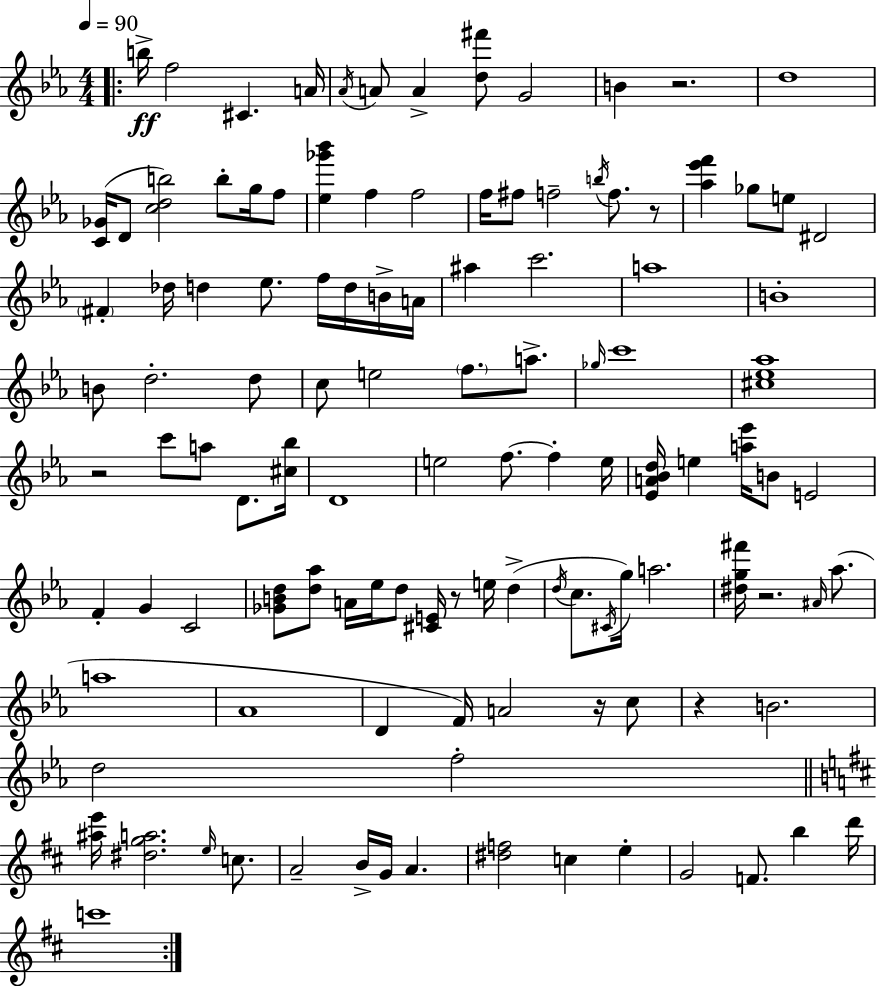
B5/s F5/h C#4/q. A4/s {Ab4/s} A4/e A4/q [D5,F#6]/e G4/h B4/q R/h. D5/w [C4,Gb4]/s D4/e [C5,D5,B5]/h B5/e G5/s F5/e [Eb5,Gb6,Bb6]/q F5/q F5/h F5/s F#5/e F5/h {B5/s} F5/e. R/e [Ab5,Eb6,F6]/q Gb5/e E5/e D#4/h F#4/q Db5/s D5/q Eb5/e. F5/s D5/s B4/s A4/s A#5/q C6/h. A5/w B4/w B4/e D5/h. D5/e C5/e E5/h F5/e. A5/e. {Gb5/s} C6/w [C#5,Eb5,Ab5]/w R/h C6/e A5/e D4/e. [C#5,Bb5]/s D4/w E5/h F5/e. F5/q E5/s [Eb4,A4,Bb4,D5]/s E5/q [A5,Eb6]/s B4/e E4/h F4/q G4/q C4/h [Gb4,B4,D5]/e [D5,Ab5]/e A4/s Eb5/s D5/e [C#4,E4]/s R/e E5/s D5/q {D5/s} C5/e. {C#4/s} G5/s A5/h. [D#5,G5,F#6]/s R/h. {A#4/s} Ab5/e. A5/w Ab4/w D4/q F4/s A4/h R/s C5/e R/q B4/h. D5/h F5/h [A#5,E6]/s [D#5,G5,A5]/h. {E5/s} C5/e. A4/h B4/s G4/s A4/q. [D#5,F5]/h C5/q E5/q G4/h F4/e. B5/q D6/s C6/w